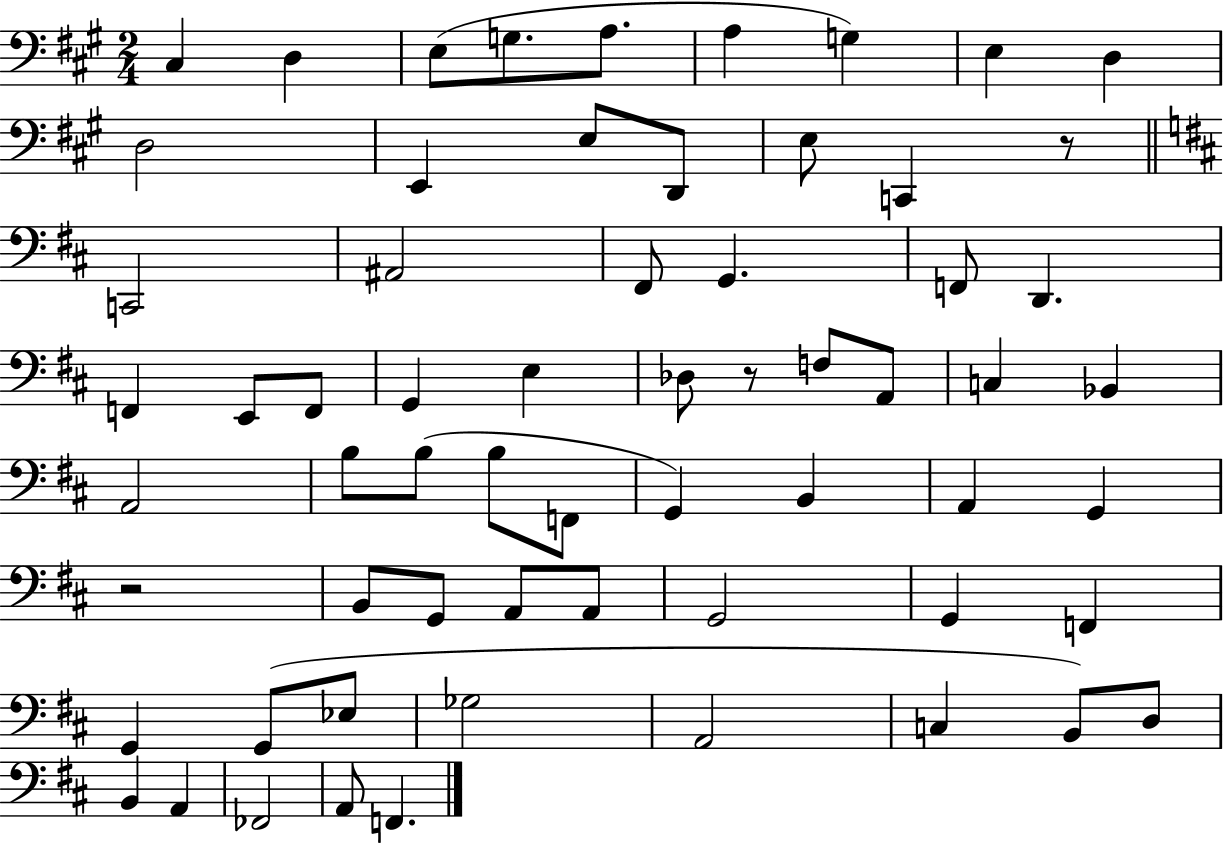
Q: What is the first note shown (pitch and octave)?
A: C#3